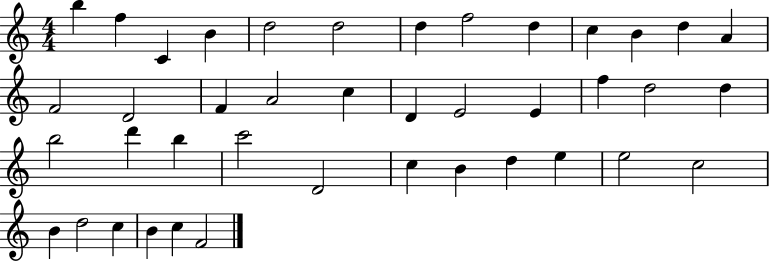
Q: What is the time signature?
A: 4/4